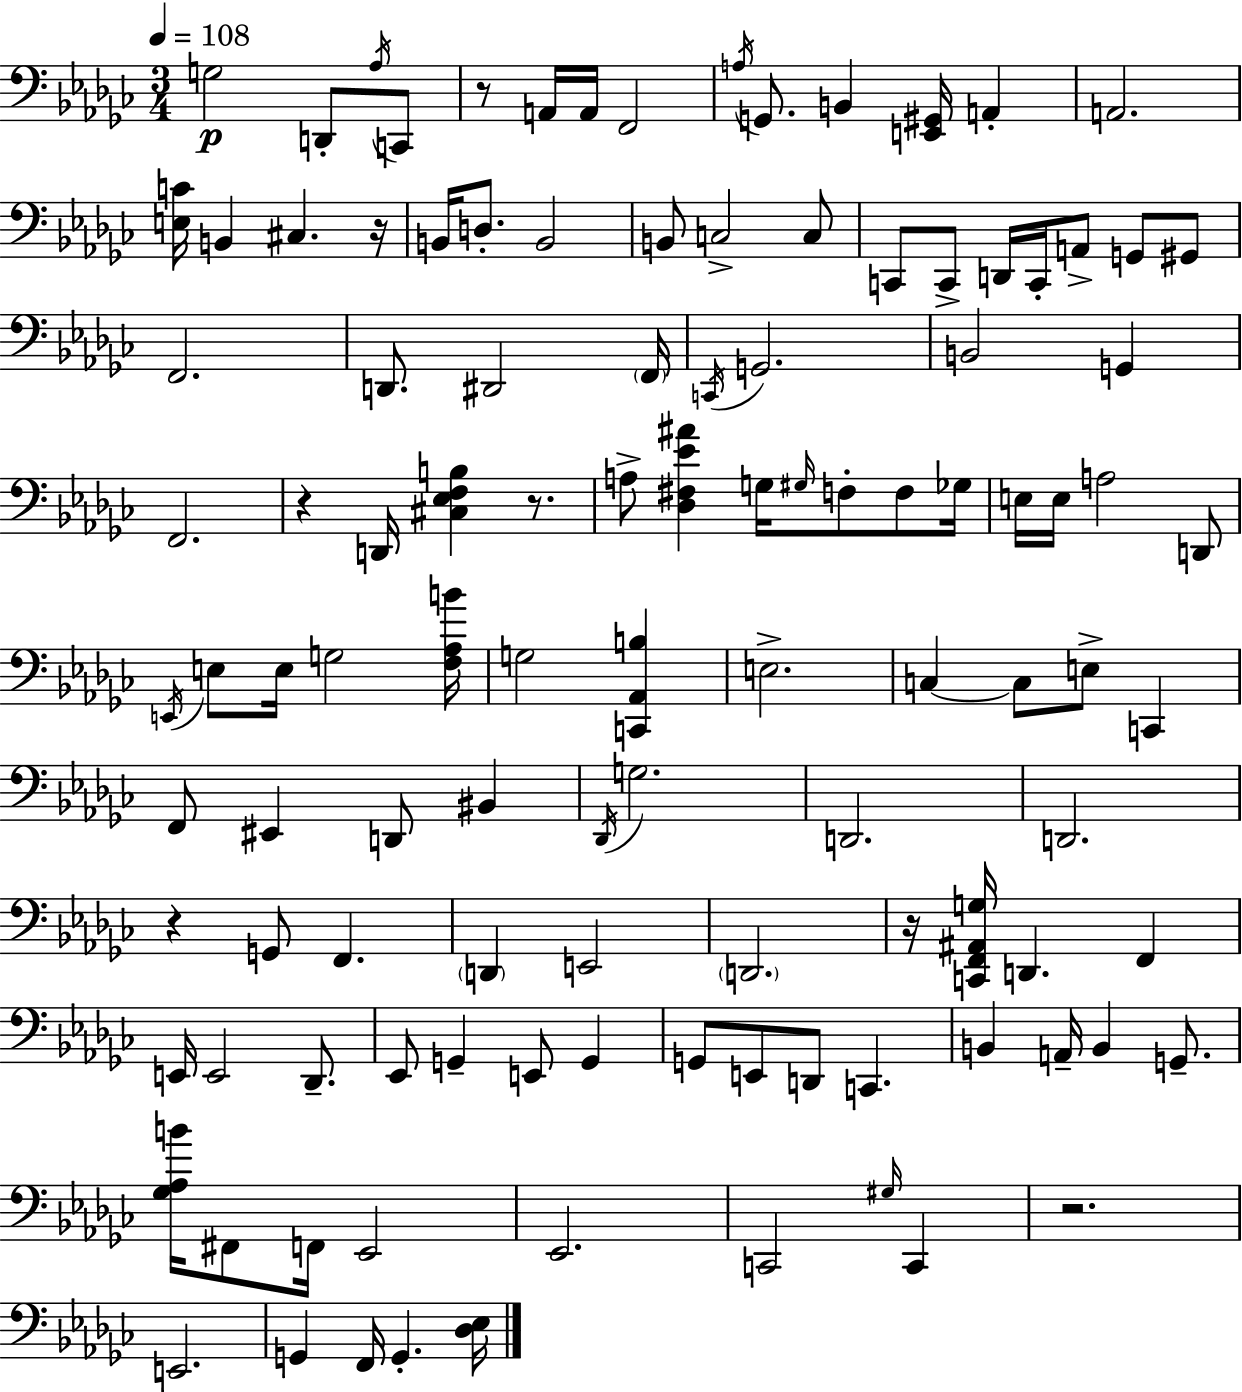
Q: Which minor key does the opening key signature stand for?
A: Eb minor